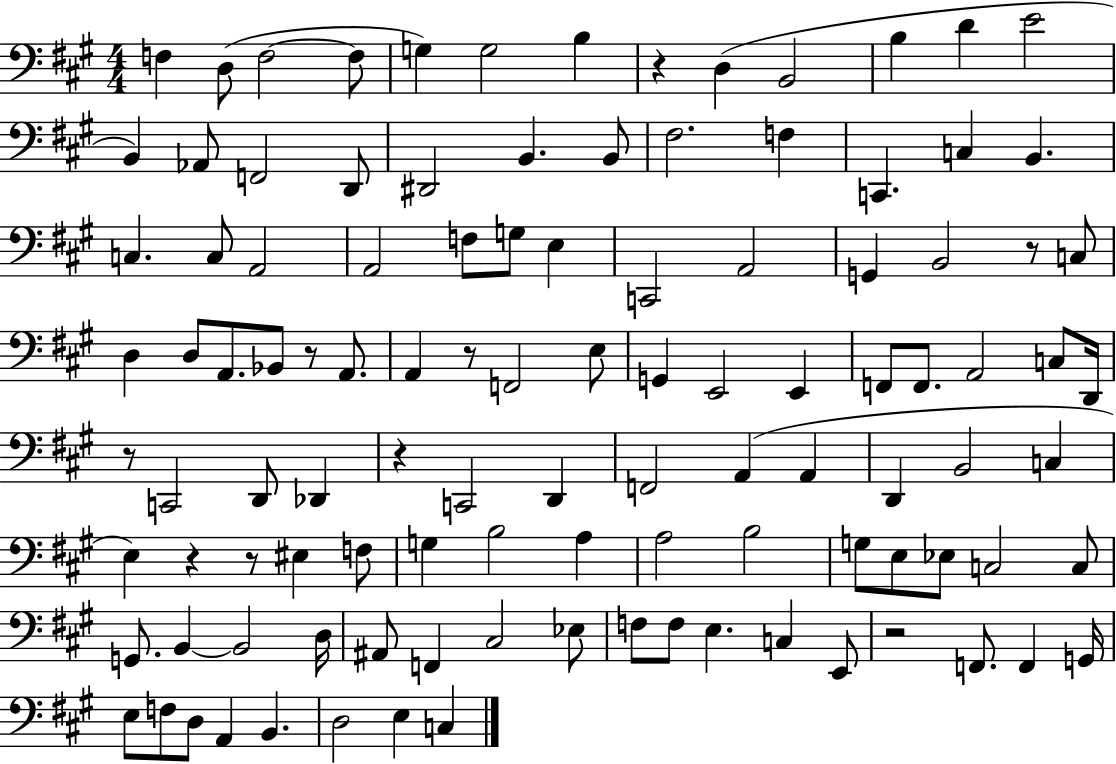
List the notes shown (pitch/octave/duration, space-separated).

F3/q D3/e F3/h F3/e G3/q G3/h B3/q R/q D3/q B2/h B3/q D4/q E4/h B2/q Ab2/e F2/h D2/e D#2/h B2/q. B2/e F#3/h. F3/q C2/q. C3/q B2/q. C3/q. C3/e A2/h A2/h F3/e G3/e E3/q C2/h A2/h G2/q B2/h R/e C3/e D3/q D3/e A2/e. Bb2/e R/e A2/e. A2/q R/e F2/h E3/e G2/q E2/h E2/q F2/e F2/e. A2/h C3/e D2/s R/e C2/h D2/e Db2/q R/q C2/h D2/q F2/h A2/q A2/q D2/q B2/h C3/q E3/q R/q R/e E#3/q F3/e G3/q B3/h A3/q A3/h B3/h G3/e E3/e Eb3/e C3/h C3/e G2/e. B2/q B2/h D3/s A#2/e F2/q C#3/h Eb3/e F3/e F3/e E3/q. C3/q E2/e R/h F2/e. F2/q G2/s E3/e F3/e D3/e A2/q B2/q. D3/h E3/q C3/q